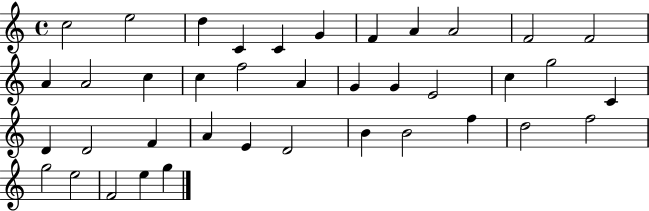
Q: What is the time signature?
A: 4/4